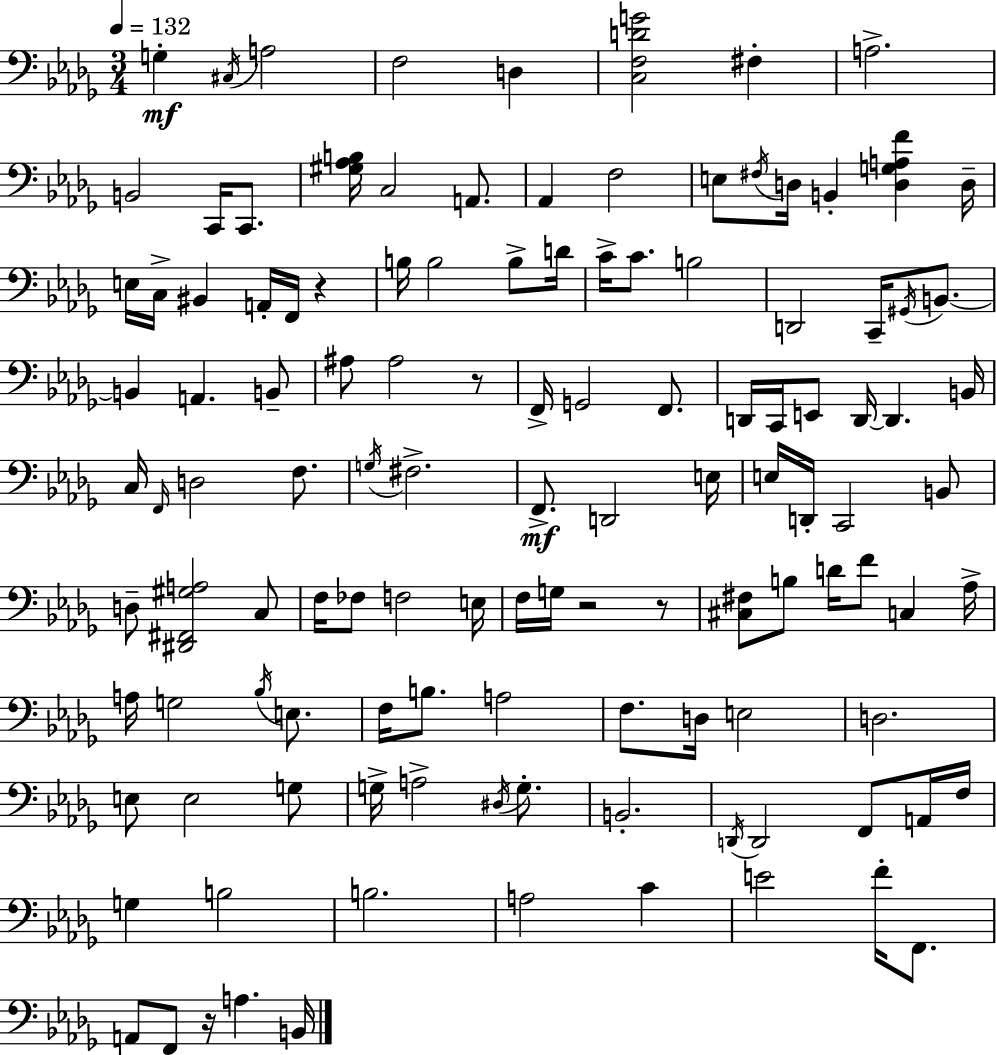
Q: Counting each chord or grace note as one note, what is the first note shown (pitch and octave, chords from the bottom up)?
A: G3